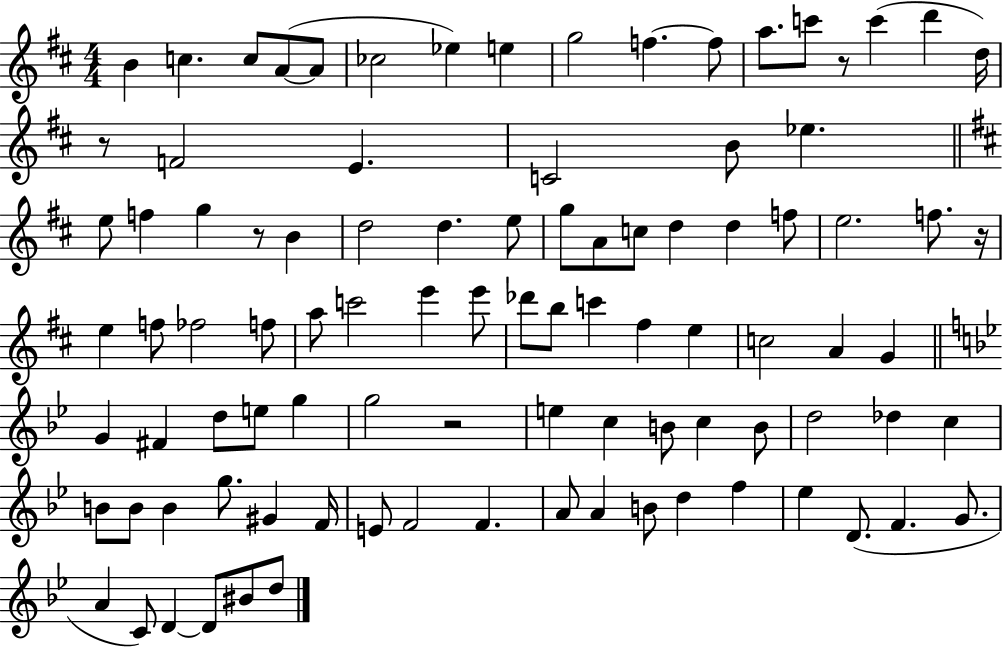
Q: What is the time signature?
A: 4/4